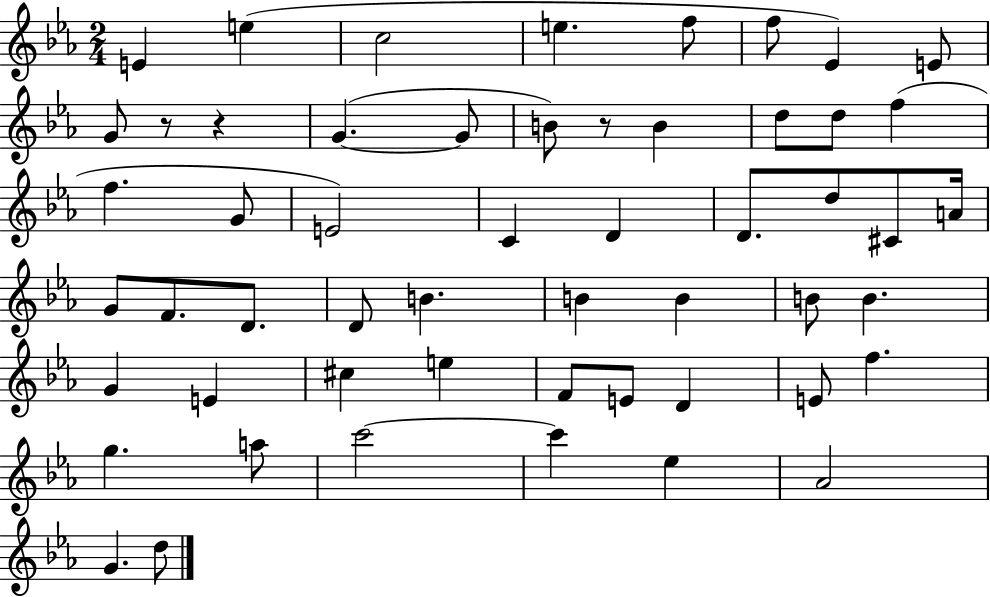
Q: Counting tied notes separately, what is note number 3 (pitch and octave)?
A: C5